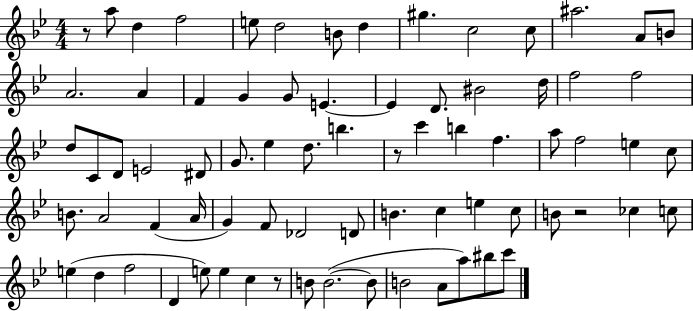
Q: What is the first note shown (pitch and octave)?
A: A5